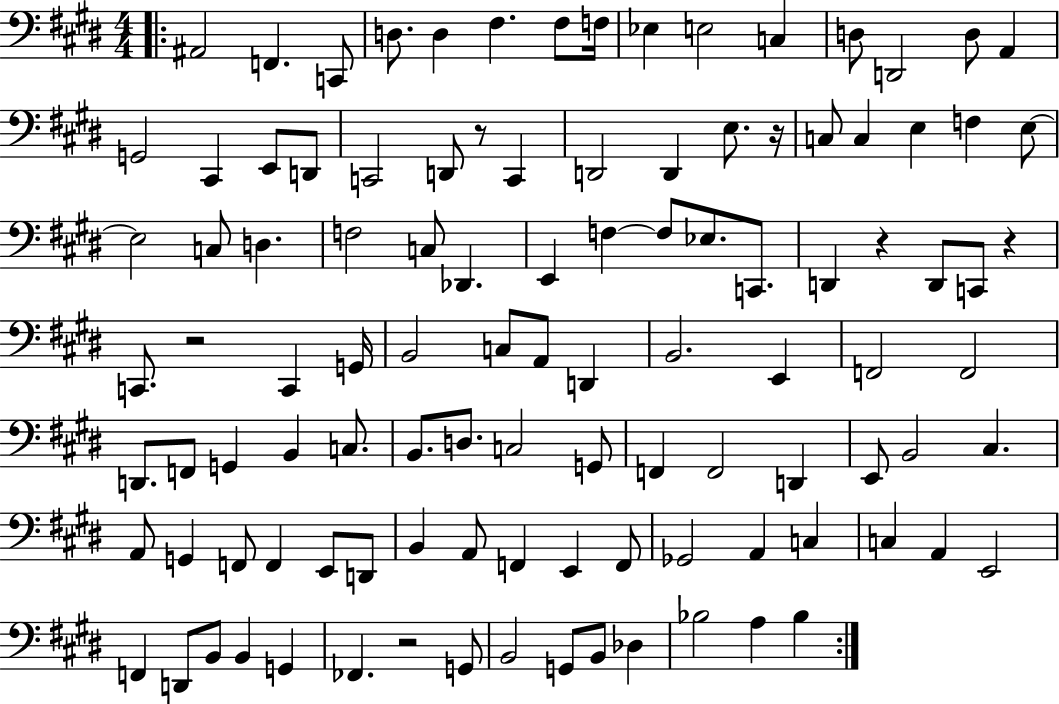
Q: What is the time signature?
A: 4/4